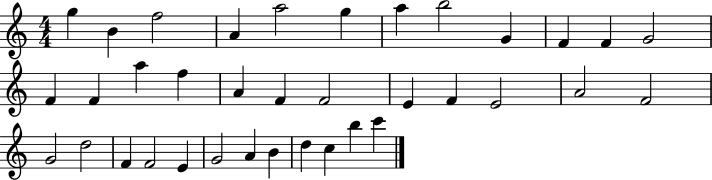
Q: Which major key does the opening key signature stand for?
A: C major